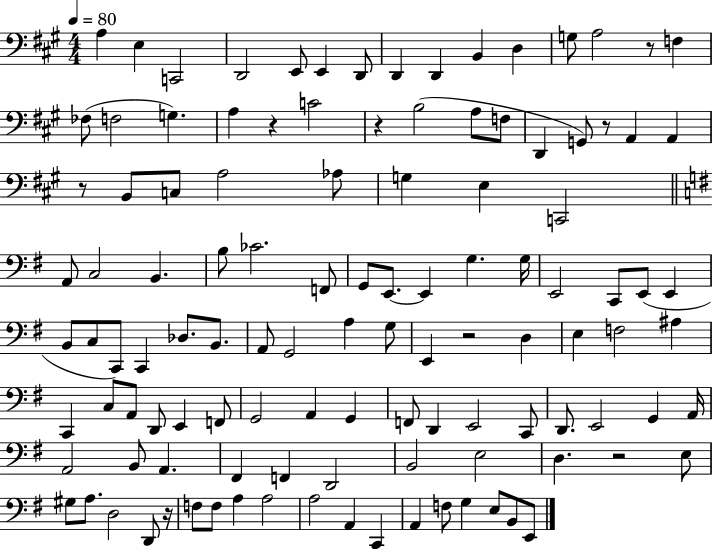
A3/q E3/q C2/h D2/h E2/e E2/q D2/e D2/q D2/q B2/q D3/q G3/e A3/h R/e F3/q Fb3/e F3/h G3/q. A3/q R/q C4/h R/q B3/h A3/e F3/e D2/q G2/e R/e A2/q A2/q R/e B2/e C3/e A3/h Ab3/e G3/q E3/q C2/h A2/e C3/h B2/q. B3/e Cb4/h. F2/e G2/e E2/e. E2/q G3/q. G3/s E2/h C2/e E2/e E2/q B2/e C3/e C2/e C2/q Db3/e. B2/e. A2/e G2/h A3/q G3/e E2/q R/h D3/q E3/q F3/h A#3/q C2/q C3/e A2/e D2/e E2/q F2/e G2/h A2/q G2/q F2/e D2/q E2/h C2/e D2/e. E2/h G2/q A2/s A2/h B2/e A2/q. F#2/q F2/q D2/h B2/h E3/h D3/q. R/h E3/e G#3/e A3/e. D3/h D2/e R/s F3/e F3/e A3/q A3/h A3/h A2/q C2/q A2/q F3/e G3/q E3/e B2/e E2/e